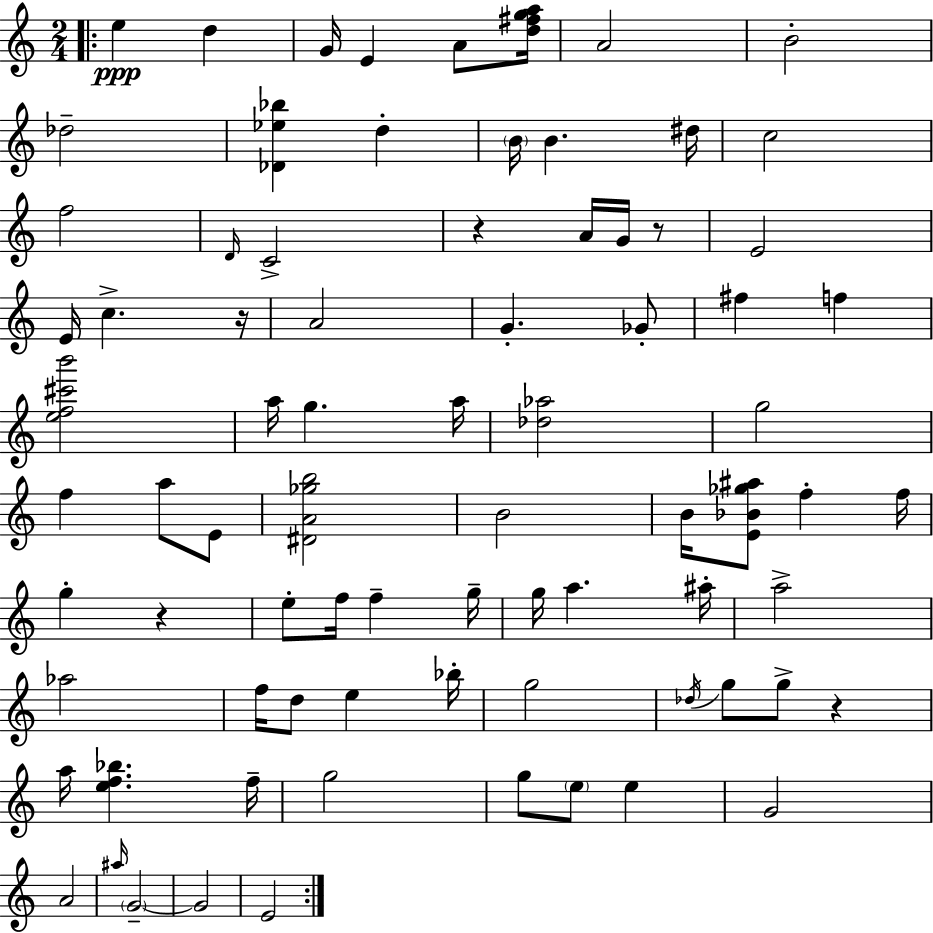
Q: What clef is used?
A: treble